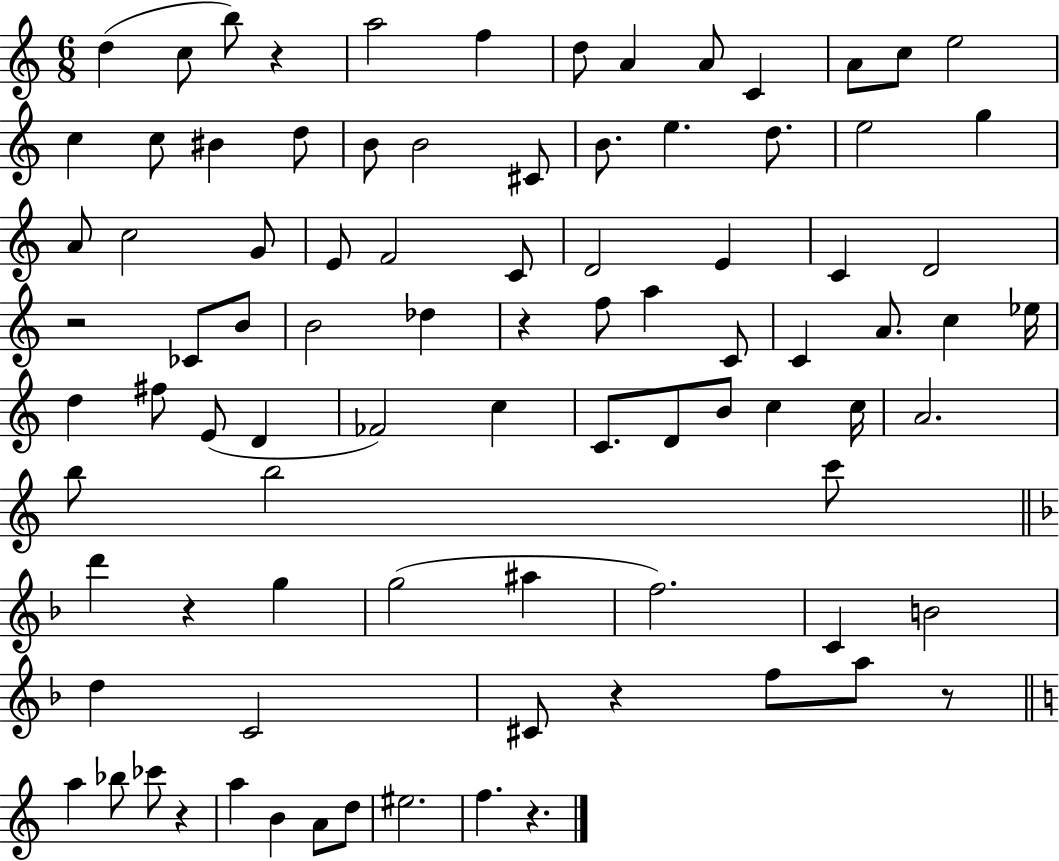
X:1
T:
M:6/8
L:1/8
K:C
(d2 c b) z2 | a4 f2 | d A2 A C2 | A c e4 |
c2 c ^B2 d | B B4 ^C | B3/2 e3 d3/2 | e4 g2 |
A c4 G | E F4 C | D4 E2 | C2 D4 |
z4 _C B | B4 _d2 | z2 f a2 C | C2 A3/2 c2 _e/2 |
d2 ^f (E D2 | _F4) c2 | C3/2 D B c2 c/2 | A6 |
b b4 c' ||
K:Dm
d'2 z2 g2 | (g4 ^a2 | f6) | C2 =B4 |
d2 C4 | ^C z2 f a z ||
K:C
a2 _b _c' z2 | a2 B2 A d | ^e6 | f3 z3 |]